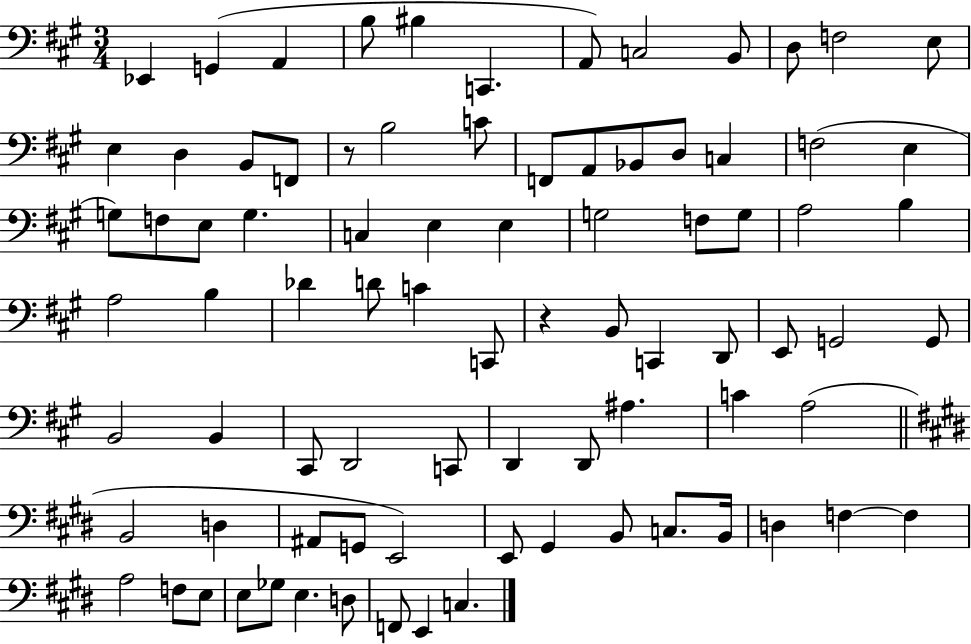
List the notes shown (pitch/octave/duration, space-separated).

Eb2/q G2/q A2/q B3/e B#3/q C2/q. A2/e C3/h B2/e D3/e F3/h E3/e E3/q D3/q B2/e F2/e R/e B3/h C4/e F2/e A2/e Bb2/e D3/e C3/q F3/h E3/q G3/e F3/e E3/e G3/q. C3/q E3/q E3/q G3/h F3/e G3/e A3/h B3/q A3/h B3/q Db4/q D4/e C4/q C2/e R/q B2/e C2/q D2/e E2/e G2/h G2/e B2/h B2/q C#2/e D2/h C2/e D2/q D2/e A#3/q. C4/q A3/h B2/h D3/q A#2/e G2/e E2/h E2/e G#2/q B2/e C3/e. B2/s D3/q F3/q F3/q A3/h F3/e E3/e E3/e Gb3/e E3/q. D3/e F2/e E2/q C3/q.